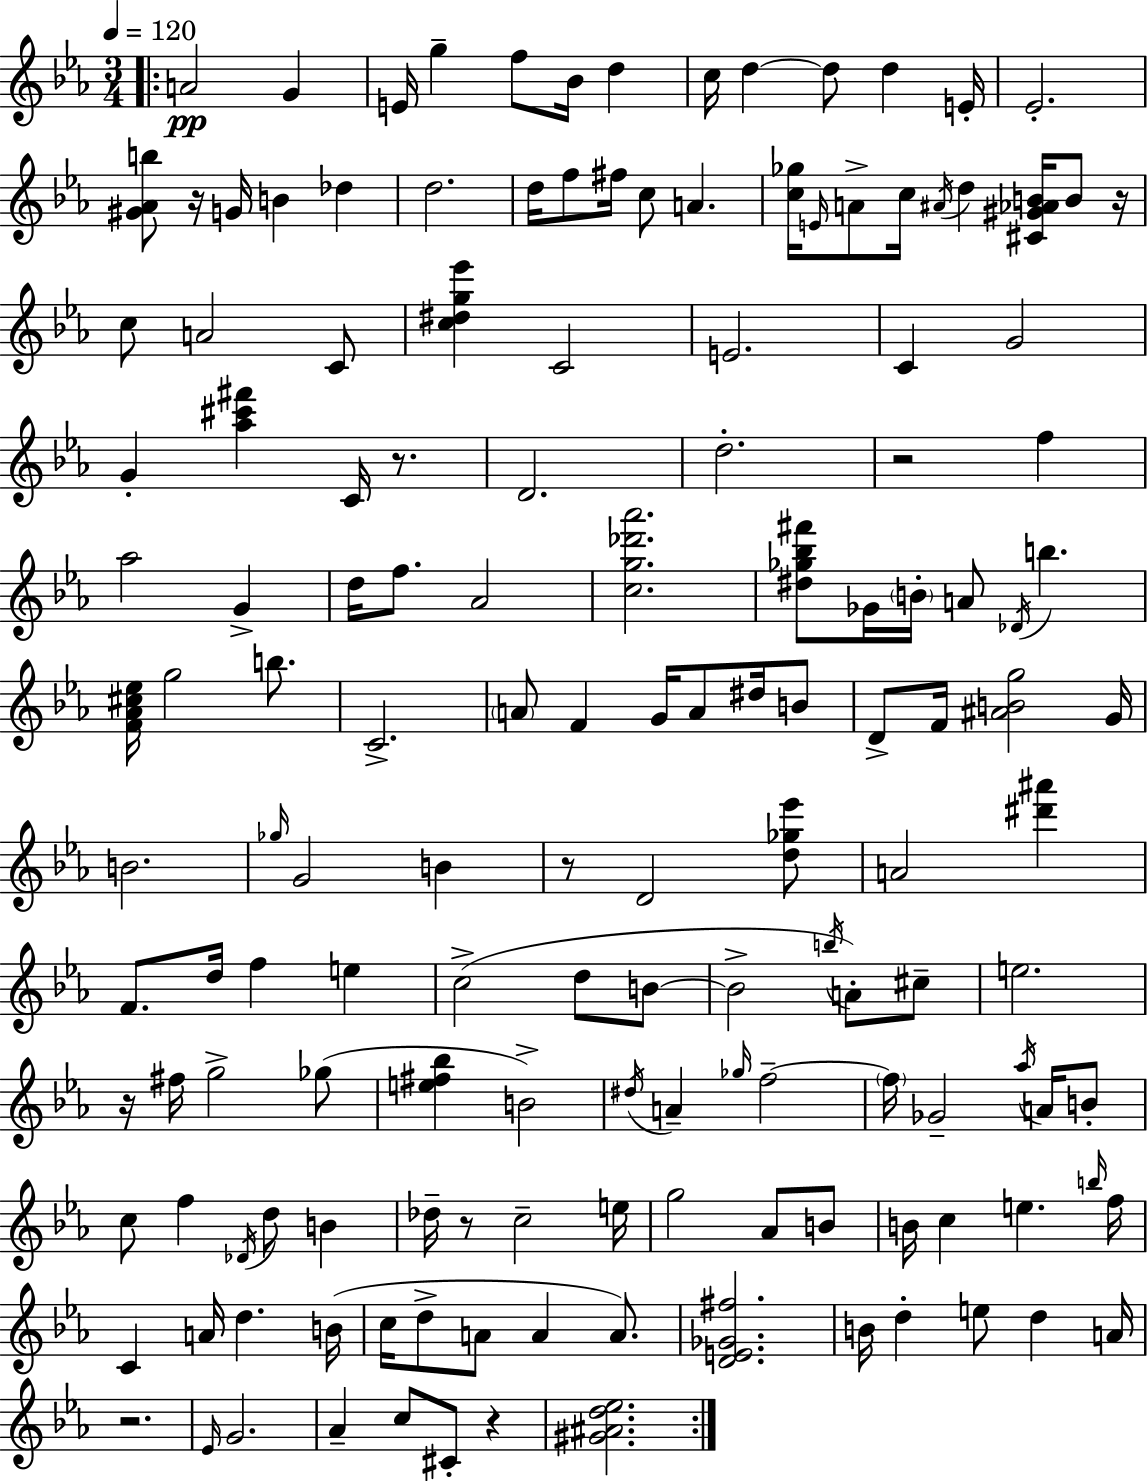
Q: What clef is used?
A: treble